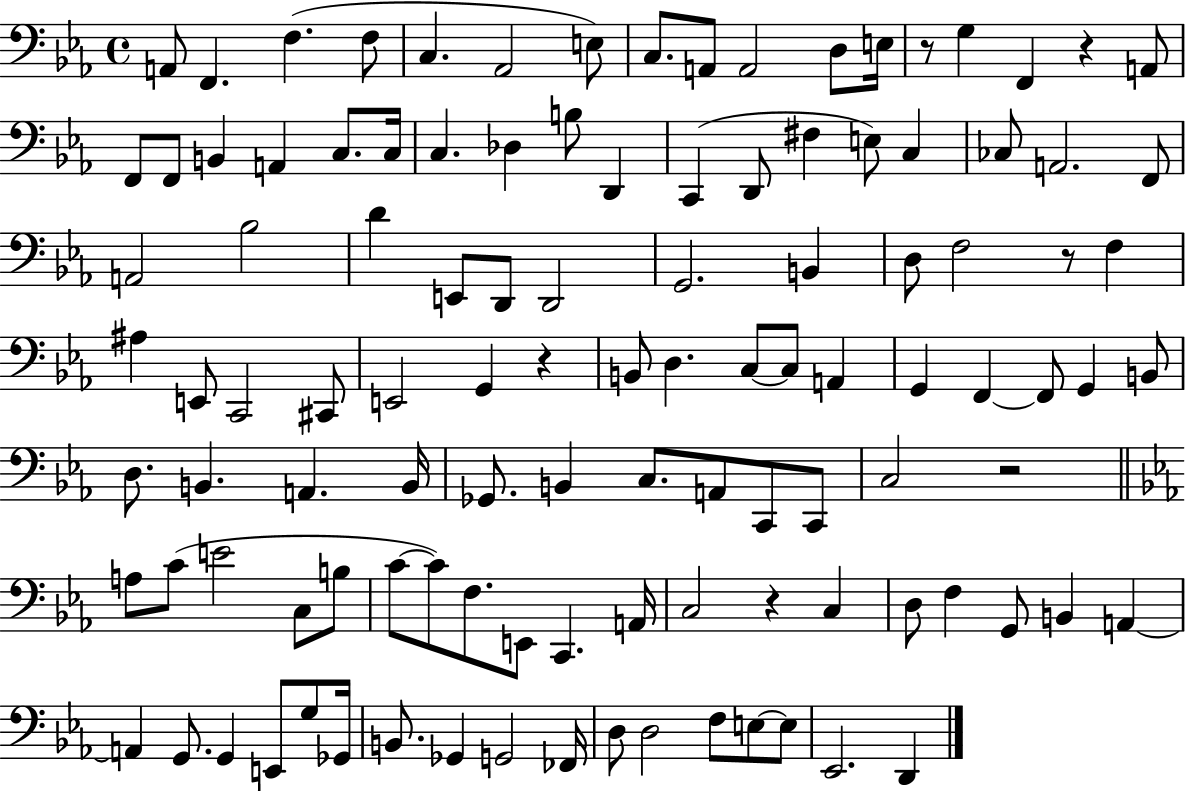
X:1
T:
M:C
L:1/8
K:Eb clef=bass
=A,, F,,3 (F,3 F, | C,3 A,,4 =E,) | C,3/2 =A,, =A,,4 D, =E,/2 | z G,2 F,,2 z2 =A,, |
F,, F,, =B,,2 =A,,2 C,3/2 C,/2 | C,3 _D,2 =B, =D,,2 | (C,,2 D,, ^F,2 =E,) C,2 | _C, =A,,6 F,, |
=A,,4 B,4 | D2 =E,, D,, D,,4 | G,,6 =B,,2 | D, F,4 z F,2 |
^A,2 =E,, C,,4 ^C,, | =E,,4 G,,2 z2 | =B,, D,3 C,- C, =A,,2 | G,,2 F,,2- F,, G,,2 =B,, |
D,3/2 =B,,3 =A,,3 =B,,/2 | _G,,3/2 =B,,2 C,3/2 =A,, C,, C,, | C,4 z4 ||
K:Eb clef=bass
=A, (C =E4 C, =B, | C- C) F,3/2 =E,, C,,3 =A,,/2 | C,4 z2 C,2 | D, F,2 G,, =B,,2 =A,,2- |
=A,,2 G,,3/2 G,,2 =E,, G, _G,,/2 | =B,,3/2 _G,,2 =G,,4 _F,,/2 | D, D,4 F, =E,- =E, | E,,6 D,,2 |]